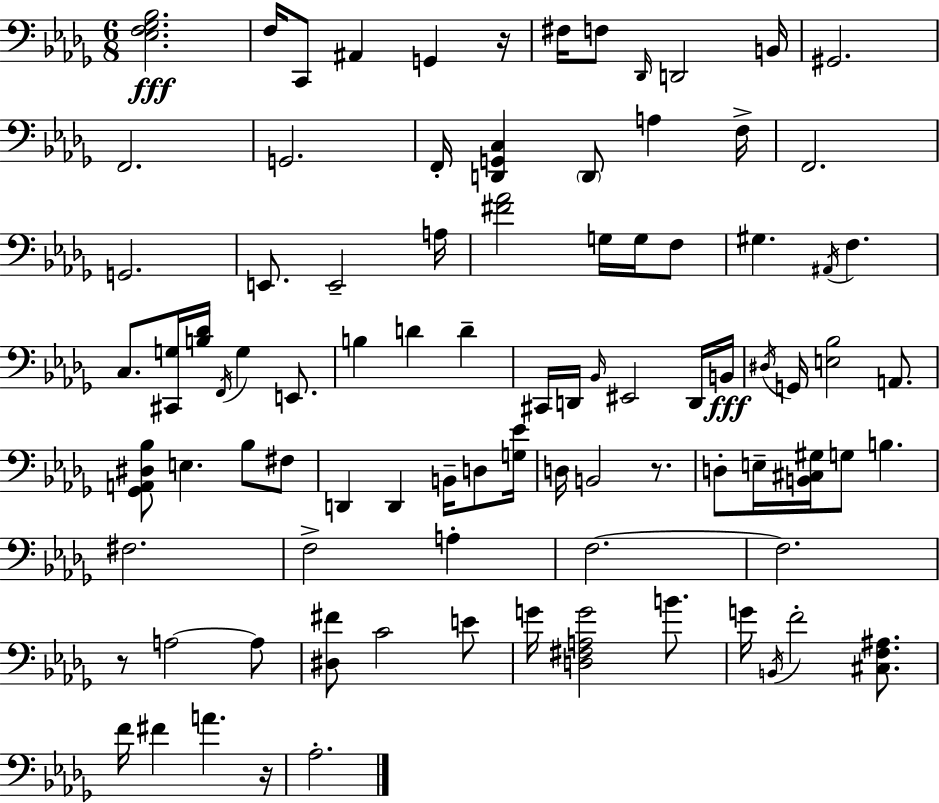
{
  \clef bass
  \numericTimeSignature
  \time 6/8
  \key bes \minor
  <ees f ges bes>2.\fff | f16 c,8 ais,4 g,4 r16 | fis16 f8 \grace { des,16 } d,2 b,16 | gis,2. | \break f,2. | g,2. | f,16-. <d, g, c>4 \parenthesize d,8 a4 f16-> | f,2. | \break g,2. | e,8. e,2-- a16 | <fis' aes'>2 g16 g16 f8 | gis4. \acciaccatura { ais,16 } f4. | \break c8. <cis, g>16 <b des'>16 \acciaccatura { f,16 } g4 e,8. | b4 d'4 d'4-- | cis,16 d,16 \grace { bes,16 } eis,2 d,16 b,16\fff | \acciaccatura { dis16 } g,16 <e bes>2 a,8. | \break <ges, a, dis bes>8 e4. bes8 fis8 | d,4 d,4 b,16-- d8 <g ees'>16 | d16 b,2 r8. | d8-. e16-- <b, cis gis>16 g8 b4. | \break fis2. | f2-> a4-. | f2.~ | f2. | \break r8 a2~ a8 | <dis fis'>8 c'2 e'8 | g'16 <d fis a g'>2 b'8. | g'16 \acciaccatura { b,16 } f'2-. <cis f ais>8. | \break f'16 fis'4 a'4. r16 | aes2.-. | \bar "|."
}